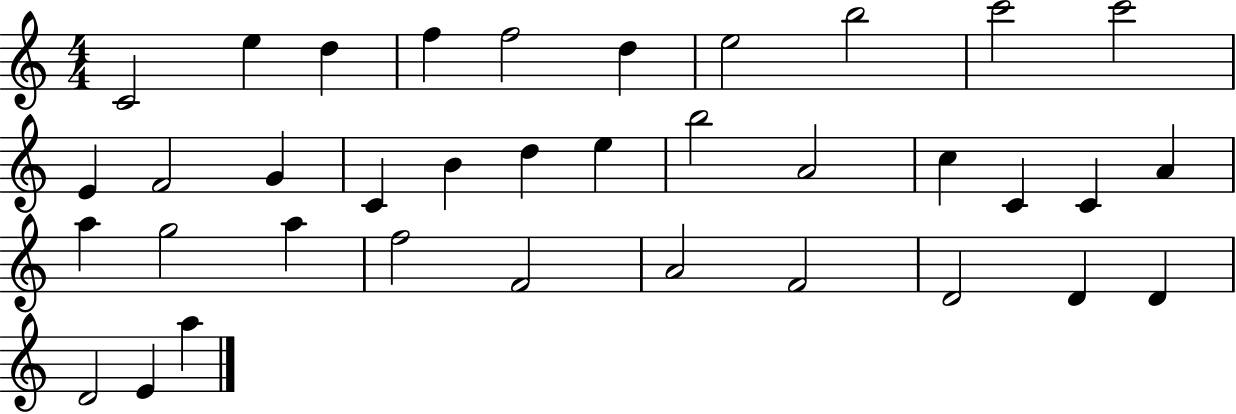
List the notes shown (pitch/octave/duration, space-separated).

C4/h E5/q D5/q F5/q F5/h D5/q E5/h B5/h C6/h C6/h E4/q F4/h G4/q C4/q B4/q D5/q E5/q B5/h A4/h C5/q C4/q C4/q A4/q A5/q G5/h A5/q F5/h F4/h A4/h F4/h D4/h D4/q D4/q D4/h E4/q A5/q